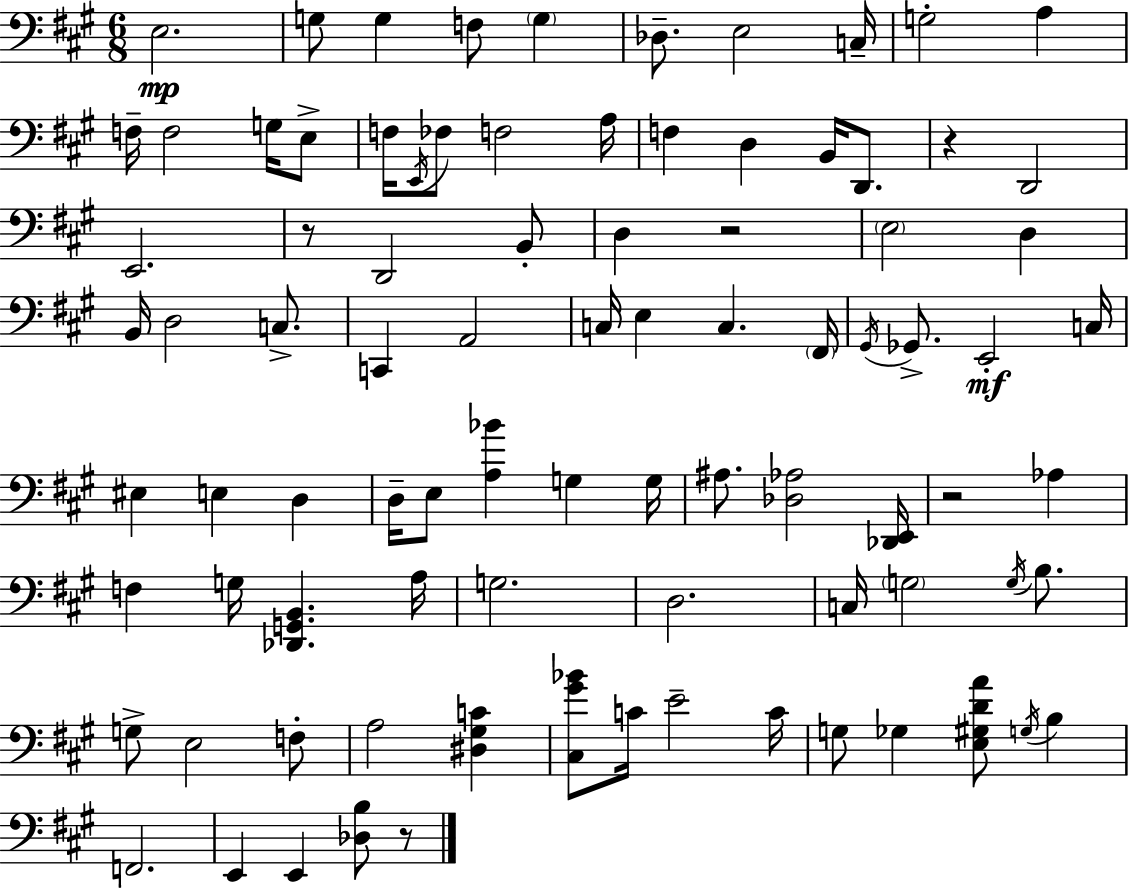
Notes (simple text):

E3/h. G3/e G3/q F3/e G3/q Db3/e. E3/h C3/s G3/h A3/q F3/s F3/h G3/s E3/e F3/s {E2/s} Fb3/e F3/h A3/s F3/q D3/q B2/s D2/e. R/q D2/h E2/h. R/e D2/h B2/e D3/q R/h E3/h D3/q B2/s D3/h C3/e. C2/q A2/h C3/s E3/q C3/q. F#2/s {G#2/s} Gb2/e. E2/h C3/s E#3/q E3/q D3/q D3/s E3/e [A3,Bb4]/q G3/q G3/s A#3/e. [Db3,Ab3]/h [Db2,E2]/s R/h Ab3/q F3/q G3/s [Db2,G2,B2]/q. A3/s G3/h. D3/h. C3/s G3/h {G3/s} B3/e. G3/e E3/h F3/e A3/h [D#3,G#3,C4]/q [C#3,G#4,Bb4]/e C4/s E4/h C4/s G3/e Gb3/q [E3,G#3,D4,A4]/e {G3/s} B3/q F2/h. E2/q E2/q [Db3,B3]/e R/e